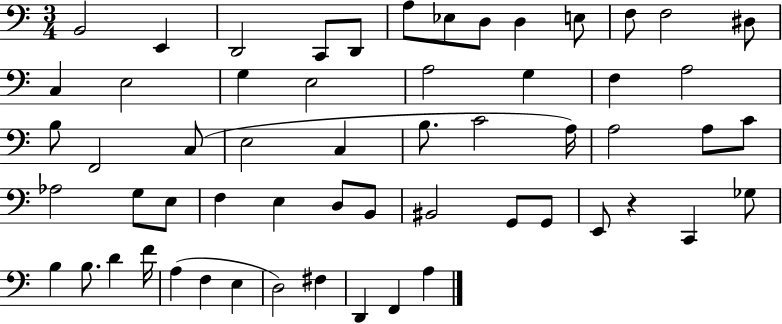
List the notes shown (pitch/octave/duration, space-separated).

B2/h E2/q D2/h C2/e D2/e A3/e Eb3/e D3/e D3/q E3/e F3/e F3/h D#3/e C3/q E3/h G3/q E3/h A3/h G3/q F3/q A3/h B3/e F2/h C3/e E3/h C3/q B3/e. C4/h A3/s A3/h A3/e C4/e Ab3/h G3/e E3/e F3/q E3/q D3/e B2/e B#2/h G2/e G2/e E2/e R/q C2/q Gb3/e B3/q B3/e. D4/q F4/s A3/q F3/q E3/q D3/h F#3/q D2/q F2/q A3/q